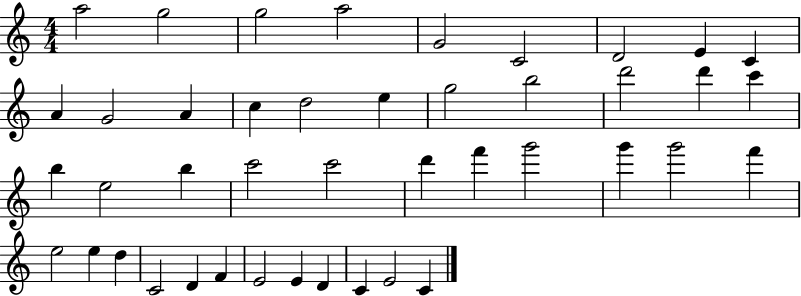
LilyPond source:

{
  \clef treble
  \numericTimeSignature
  \time 4/4
  \key c \major
  a''2 g''2 | g''2 a''2 | g'2 c'2 | d'2 e'4 c'4 | \break a'4 g'2 a'4 | c''4 d''2 e''4 | g''2 b''2 | d'''2 d'''4 c'''4 | \break b''4 e''2 b''4 | c'''2 c'''2 | d'''4 f'''4 g'''2 | g'''4 g'''2 f'''4 | \break e''2 e''4 d''4 | c'2 d'4 f'4 | e'2 e'4 d'4 | c'4 e'2 c'4 | \break \bar "|."
}